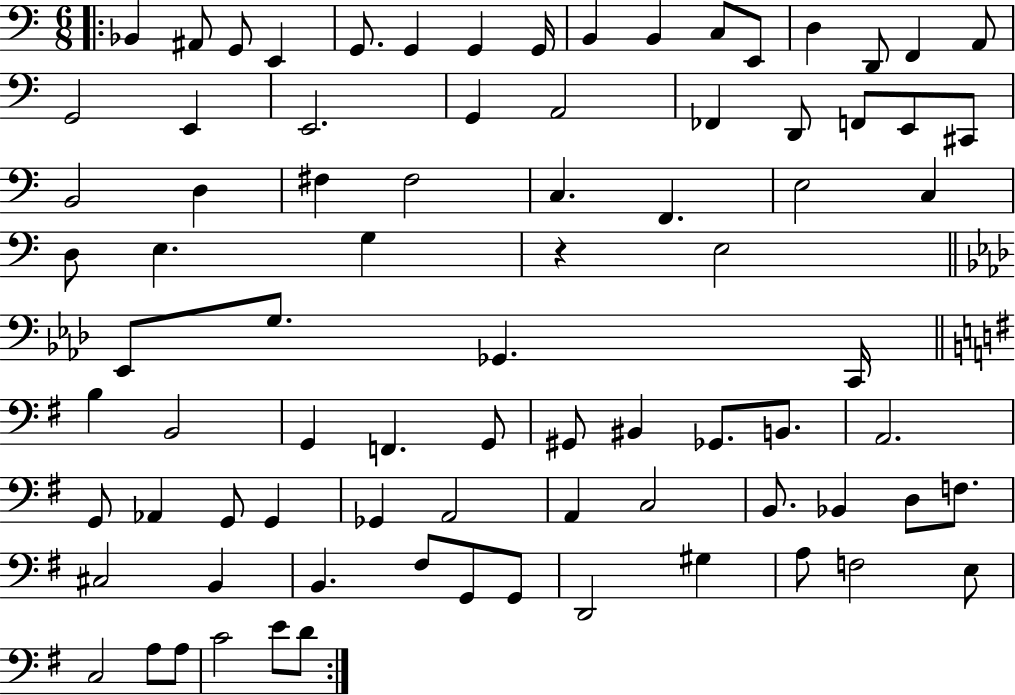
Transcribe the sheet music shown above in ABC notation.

X:1
T:
M:6/8
L:1/8
K:C clef=bass
|: _B,,2 ^A,, G,, E,,2 | G,,3/2 G,,2 G,,2 G,,/2 | B,,2 B,,2 C, E,, | D,2 D,, F,,2 A,, |
G,,4 E,,2 | E,,6 | G,,2 A,,4 | _F,,2 D,, =F,, E,, ^C,, |
B,,4 D,2 | ^F,2 ^F,4 | C,3 F,,3 | E,4 C,2 |
D, E,3 G,2 | z2 E,4 ||
K:Ab clef=bass
E,, G,3/2 _G,,3 C,,/2 ||
K:G clef=bass
B,2 B,,4 | G,,2 =F,,3 G,, | ^G,, ^B,,2 _G,,3/2 =B,,3/2 | A,,6 |
G,, _A,,2 G,, G,,2 | _G,,2 A,,4 | A,,2 C,4 | B,,3/2 _B,,2 D, =F,3/2 |
^C,4 B,,2 | B,,3 F, G,, G,, | D,,4 ^G,2 | A, =F,4 E, |
C,4 A, A, | C4 E D :|